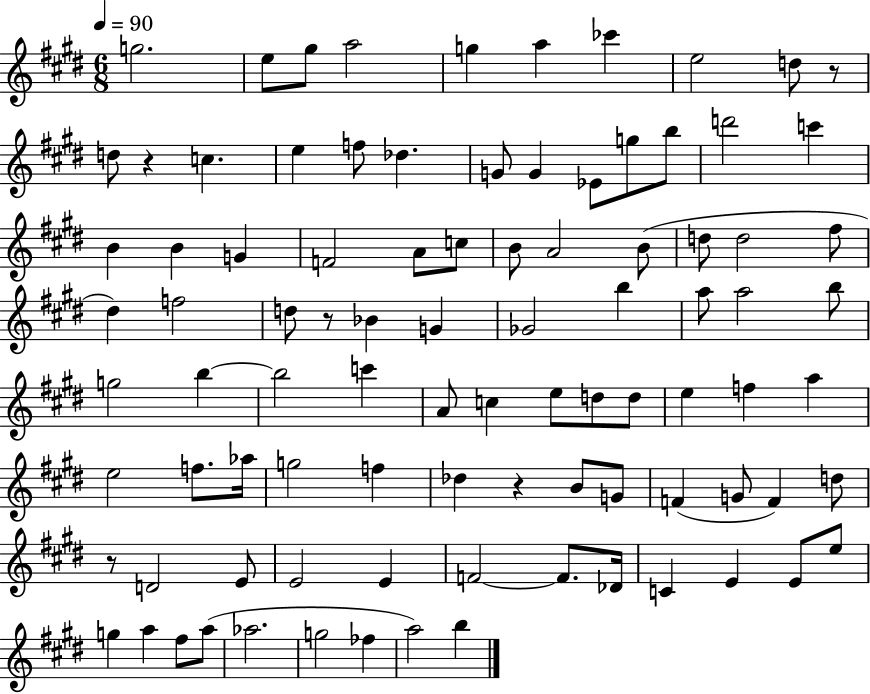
{
  \clef treble
  \numericTimeSignature
  \time 6/8
  \key e \major
  \tempo 4 = 90
  g''2. | e''8 gis''8 a''2 | g''4 a''4 ces'''4 | e''2 d''8 r8 | \break d''8 r4 c''4. | e''4 f''8 des''4. | g'8 g'4 ees'8 g''8 b''8 | d'''2 c'''4 | \break b'4 b'4 g'4 | f'2 a'8 c''8 | b'8 a'2 b'8( | d''8 d''2 fis''8 | \break dis''4) f''2 | d''8 r8 bes'4 g'4 | ges'2 b''4 | a''8 a''2 b''8 | \break g''2 b''4~ | b''2 c'''4 | a'8 c''4 e''8 d''8 d''8 | e''4 f''4 a''4 | \break e''2 f''8. aes''16 | g''2 f''4 | des''4 r4 b'8 g'8 | f'4( g'8 f'4) d''8 | \break r8 d'2 e'8 | e'2 e'4 | f'2~ f'8. des'16 | c'4 e'4 e'8 e''8 | \break g''4 a''4 fis''8 a''8( | aes''2. | g''2 fes''4 | a''2) b''4 | \break \bar "|."
}